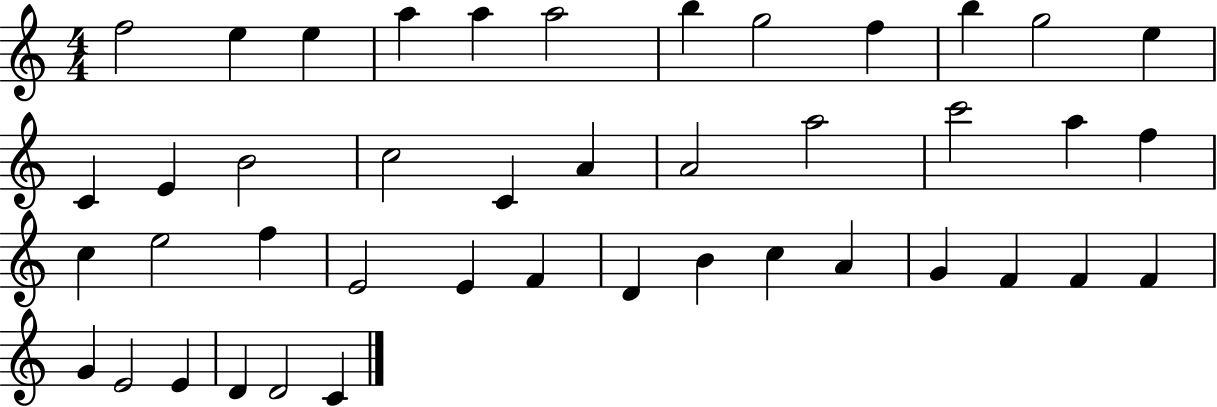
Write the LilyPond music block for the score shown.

{
  \clef treble
  \numericTimeSignature
  \time 4/4
  \key c \major
  f''2 e''4 e''4 | a''4 a''4 a''2 | b''4 g''2 f''4 | b''4 g''2 e''4 | \break c'4 e'4 b'2 | c''2 c'4 a'4 | a'2 a''2 | c'''2 a''4 f''4 | \break c''4 e''2 f''4 | e'2 e'4 f'4 | d'4 b'4 c''4 a'4 | g'4 f'4 f'4 f'4 | \break g'4 e'2 e'4 | d'4 d'2 c'4 | \bar "|."
}